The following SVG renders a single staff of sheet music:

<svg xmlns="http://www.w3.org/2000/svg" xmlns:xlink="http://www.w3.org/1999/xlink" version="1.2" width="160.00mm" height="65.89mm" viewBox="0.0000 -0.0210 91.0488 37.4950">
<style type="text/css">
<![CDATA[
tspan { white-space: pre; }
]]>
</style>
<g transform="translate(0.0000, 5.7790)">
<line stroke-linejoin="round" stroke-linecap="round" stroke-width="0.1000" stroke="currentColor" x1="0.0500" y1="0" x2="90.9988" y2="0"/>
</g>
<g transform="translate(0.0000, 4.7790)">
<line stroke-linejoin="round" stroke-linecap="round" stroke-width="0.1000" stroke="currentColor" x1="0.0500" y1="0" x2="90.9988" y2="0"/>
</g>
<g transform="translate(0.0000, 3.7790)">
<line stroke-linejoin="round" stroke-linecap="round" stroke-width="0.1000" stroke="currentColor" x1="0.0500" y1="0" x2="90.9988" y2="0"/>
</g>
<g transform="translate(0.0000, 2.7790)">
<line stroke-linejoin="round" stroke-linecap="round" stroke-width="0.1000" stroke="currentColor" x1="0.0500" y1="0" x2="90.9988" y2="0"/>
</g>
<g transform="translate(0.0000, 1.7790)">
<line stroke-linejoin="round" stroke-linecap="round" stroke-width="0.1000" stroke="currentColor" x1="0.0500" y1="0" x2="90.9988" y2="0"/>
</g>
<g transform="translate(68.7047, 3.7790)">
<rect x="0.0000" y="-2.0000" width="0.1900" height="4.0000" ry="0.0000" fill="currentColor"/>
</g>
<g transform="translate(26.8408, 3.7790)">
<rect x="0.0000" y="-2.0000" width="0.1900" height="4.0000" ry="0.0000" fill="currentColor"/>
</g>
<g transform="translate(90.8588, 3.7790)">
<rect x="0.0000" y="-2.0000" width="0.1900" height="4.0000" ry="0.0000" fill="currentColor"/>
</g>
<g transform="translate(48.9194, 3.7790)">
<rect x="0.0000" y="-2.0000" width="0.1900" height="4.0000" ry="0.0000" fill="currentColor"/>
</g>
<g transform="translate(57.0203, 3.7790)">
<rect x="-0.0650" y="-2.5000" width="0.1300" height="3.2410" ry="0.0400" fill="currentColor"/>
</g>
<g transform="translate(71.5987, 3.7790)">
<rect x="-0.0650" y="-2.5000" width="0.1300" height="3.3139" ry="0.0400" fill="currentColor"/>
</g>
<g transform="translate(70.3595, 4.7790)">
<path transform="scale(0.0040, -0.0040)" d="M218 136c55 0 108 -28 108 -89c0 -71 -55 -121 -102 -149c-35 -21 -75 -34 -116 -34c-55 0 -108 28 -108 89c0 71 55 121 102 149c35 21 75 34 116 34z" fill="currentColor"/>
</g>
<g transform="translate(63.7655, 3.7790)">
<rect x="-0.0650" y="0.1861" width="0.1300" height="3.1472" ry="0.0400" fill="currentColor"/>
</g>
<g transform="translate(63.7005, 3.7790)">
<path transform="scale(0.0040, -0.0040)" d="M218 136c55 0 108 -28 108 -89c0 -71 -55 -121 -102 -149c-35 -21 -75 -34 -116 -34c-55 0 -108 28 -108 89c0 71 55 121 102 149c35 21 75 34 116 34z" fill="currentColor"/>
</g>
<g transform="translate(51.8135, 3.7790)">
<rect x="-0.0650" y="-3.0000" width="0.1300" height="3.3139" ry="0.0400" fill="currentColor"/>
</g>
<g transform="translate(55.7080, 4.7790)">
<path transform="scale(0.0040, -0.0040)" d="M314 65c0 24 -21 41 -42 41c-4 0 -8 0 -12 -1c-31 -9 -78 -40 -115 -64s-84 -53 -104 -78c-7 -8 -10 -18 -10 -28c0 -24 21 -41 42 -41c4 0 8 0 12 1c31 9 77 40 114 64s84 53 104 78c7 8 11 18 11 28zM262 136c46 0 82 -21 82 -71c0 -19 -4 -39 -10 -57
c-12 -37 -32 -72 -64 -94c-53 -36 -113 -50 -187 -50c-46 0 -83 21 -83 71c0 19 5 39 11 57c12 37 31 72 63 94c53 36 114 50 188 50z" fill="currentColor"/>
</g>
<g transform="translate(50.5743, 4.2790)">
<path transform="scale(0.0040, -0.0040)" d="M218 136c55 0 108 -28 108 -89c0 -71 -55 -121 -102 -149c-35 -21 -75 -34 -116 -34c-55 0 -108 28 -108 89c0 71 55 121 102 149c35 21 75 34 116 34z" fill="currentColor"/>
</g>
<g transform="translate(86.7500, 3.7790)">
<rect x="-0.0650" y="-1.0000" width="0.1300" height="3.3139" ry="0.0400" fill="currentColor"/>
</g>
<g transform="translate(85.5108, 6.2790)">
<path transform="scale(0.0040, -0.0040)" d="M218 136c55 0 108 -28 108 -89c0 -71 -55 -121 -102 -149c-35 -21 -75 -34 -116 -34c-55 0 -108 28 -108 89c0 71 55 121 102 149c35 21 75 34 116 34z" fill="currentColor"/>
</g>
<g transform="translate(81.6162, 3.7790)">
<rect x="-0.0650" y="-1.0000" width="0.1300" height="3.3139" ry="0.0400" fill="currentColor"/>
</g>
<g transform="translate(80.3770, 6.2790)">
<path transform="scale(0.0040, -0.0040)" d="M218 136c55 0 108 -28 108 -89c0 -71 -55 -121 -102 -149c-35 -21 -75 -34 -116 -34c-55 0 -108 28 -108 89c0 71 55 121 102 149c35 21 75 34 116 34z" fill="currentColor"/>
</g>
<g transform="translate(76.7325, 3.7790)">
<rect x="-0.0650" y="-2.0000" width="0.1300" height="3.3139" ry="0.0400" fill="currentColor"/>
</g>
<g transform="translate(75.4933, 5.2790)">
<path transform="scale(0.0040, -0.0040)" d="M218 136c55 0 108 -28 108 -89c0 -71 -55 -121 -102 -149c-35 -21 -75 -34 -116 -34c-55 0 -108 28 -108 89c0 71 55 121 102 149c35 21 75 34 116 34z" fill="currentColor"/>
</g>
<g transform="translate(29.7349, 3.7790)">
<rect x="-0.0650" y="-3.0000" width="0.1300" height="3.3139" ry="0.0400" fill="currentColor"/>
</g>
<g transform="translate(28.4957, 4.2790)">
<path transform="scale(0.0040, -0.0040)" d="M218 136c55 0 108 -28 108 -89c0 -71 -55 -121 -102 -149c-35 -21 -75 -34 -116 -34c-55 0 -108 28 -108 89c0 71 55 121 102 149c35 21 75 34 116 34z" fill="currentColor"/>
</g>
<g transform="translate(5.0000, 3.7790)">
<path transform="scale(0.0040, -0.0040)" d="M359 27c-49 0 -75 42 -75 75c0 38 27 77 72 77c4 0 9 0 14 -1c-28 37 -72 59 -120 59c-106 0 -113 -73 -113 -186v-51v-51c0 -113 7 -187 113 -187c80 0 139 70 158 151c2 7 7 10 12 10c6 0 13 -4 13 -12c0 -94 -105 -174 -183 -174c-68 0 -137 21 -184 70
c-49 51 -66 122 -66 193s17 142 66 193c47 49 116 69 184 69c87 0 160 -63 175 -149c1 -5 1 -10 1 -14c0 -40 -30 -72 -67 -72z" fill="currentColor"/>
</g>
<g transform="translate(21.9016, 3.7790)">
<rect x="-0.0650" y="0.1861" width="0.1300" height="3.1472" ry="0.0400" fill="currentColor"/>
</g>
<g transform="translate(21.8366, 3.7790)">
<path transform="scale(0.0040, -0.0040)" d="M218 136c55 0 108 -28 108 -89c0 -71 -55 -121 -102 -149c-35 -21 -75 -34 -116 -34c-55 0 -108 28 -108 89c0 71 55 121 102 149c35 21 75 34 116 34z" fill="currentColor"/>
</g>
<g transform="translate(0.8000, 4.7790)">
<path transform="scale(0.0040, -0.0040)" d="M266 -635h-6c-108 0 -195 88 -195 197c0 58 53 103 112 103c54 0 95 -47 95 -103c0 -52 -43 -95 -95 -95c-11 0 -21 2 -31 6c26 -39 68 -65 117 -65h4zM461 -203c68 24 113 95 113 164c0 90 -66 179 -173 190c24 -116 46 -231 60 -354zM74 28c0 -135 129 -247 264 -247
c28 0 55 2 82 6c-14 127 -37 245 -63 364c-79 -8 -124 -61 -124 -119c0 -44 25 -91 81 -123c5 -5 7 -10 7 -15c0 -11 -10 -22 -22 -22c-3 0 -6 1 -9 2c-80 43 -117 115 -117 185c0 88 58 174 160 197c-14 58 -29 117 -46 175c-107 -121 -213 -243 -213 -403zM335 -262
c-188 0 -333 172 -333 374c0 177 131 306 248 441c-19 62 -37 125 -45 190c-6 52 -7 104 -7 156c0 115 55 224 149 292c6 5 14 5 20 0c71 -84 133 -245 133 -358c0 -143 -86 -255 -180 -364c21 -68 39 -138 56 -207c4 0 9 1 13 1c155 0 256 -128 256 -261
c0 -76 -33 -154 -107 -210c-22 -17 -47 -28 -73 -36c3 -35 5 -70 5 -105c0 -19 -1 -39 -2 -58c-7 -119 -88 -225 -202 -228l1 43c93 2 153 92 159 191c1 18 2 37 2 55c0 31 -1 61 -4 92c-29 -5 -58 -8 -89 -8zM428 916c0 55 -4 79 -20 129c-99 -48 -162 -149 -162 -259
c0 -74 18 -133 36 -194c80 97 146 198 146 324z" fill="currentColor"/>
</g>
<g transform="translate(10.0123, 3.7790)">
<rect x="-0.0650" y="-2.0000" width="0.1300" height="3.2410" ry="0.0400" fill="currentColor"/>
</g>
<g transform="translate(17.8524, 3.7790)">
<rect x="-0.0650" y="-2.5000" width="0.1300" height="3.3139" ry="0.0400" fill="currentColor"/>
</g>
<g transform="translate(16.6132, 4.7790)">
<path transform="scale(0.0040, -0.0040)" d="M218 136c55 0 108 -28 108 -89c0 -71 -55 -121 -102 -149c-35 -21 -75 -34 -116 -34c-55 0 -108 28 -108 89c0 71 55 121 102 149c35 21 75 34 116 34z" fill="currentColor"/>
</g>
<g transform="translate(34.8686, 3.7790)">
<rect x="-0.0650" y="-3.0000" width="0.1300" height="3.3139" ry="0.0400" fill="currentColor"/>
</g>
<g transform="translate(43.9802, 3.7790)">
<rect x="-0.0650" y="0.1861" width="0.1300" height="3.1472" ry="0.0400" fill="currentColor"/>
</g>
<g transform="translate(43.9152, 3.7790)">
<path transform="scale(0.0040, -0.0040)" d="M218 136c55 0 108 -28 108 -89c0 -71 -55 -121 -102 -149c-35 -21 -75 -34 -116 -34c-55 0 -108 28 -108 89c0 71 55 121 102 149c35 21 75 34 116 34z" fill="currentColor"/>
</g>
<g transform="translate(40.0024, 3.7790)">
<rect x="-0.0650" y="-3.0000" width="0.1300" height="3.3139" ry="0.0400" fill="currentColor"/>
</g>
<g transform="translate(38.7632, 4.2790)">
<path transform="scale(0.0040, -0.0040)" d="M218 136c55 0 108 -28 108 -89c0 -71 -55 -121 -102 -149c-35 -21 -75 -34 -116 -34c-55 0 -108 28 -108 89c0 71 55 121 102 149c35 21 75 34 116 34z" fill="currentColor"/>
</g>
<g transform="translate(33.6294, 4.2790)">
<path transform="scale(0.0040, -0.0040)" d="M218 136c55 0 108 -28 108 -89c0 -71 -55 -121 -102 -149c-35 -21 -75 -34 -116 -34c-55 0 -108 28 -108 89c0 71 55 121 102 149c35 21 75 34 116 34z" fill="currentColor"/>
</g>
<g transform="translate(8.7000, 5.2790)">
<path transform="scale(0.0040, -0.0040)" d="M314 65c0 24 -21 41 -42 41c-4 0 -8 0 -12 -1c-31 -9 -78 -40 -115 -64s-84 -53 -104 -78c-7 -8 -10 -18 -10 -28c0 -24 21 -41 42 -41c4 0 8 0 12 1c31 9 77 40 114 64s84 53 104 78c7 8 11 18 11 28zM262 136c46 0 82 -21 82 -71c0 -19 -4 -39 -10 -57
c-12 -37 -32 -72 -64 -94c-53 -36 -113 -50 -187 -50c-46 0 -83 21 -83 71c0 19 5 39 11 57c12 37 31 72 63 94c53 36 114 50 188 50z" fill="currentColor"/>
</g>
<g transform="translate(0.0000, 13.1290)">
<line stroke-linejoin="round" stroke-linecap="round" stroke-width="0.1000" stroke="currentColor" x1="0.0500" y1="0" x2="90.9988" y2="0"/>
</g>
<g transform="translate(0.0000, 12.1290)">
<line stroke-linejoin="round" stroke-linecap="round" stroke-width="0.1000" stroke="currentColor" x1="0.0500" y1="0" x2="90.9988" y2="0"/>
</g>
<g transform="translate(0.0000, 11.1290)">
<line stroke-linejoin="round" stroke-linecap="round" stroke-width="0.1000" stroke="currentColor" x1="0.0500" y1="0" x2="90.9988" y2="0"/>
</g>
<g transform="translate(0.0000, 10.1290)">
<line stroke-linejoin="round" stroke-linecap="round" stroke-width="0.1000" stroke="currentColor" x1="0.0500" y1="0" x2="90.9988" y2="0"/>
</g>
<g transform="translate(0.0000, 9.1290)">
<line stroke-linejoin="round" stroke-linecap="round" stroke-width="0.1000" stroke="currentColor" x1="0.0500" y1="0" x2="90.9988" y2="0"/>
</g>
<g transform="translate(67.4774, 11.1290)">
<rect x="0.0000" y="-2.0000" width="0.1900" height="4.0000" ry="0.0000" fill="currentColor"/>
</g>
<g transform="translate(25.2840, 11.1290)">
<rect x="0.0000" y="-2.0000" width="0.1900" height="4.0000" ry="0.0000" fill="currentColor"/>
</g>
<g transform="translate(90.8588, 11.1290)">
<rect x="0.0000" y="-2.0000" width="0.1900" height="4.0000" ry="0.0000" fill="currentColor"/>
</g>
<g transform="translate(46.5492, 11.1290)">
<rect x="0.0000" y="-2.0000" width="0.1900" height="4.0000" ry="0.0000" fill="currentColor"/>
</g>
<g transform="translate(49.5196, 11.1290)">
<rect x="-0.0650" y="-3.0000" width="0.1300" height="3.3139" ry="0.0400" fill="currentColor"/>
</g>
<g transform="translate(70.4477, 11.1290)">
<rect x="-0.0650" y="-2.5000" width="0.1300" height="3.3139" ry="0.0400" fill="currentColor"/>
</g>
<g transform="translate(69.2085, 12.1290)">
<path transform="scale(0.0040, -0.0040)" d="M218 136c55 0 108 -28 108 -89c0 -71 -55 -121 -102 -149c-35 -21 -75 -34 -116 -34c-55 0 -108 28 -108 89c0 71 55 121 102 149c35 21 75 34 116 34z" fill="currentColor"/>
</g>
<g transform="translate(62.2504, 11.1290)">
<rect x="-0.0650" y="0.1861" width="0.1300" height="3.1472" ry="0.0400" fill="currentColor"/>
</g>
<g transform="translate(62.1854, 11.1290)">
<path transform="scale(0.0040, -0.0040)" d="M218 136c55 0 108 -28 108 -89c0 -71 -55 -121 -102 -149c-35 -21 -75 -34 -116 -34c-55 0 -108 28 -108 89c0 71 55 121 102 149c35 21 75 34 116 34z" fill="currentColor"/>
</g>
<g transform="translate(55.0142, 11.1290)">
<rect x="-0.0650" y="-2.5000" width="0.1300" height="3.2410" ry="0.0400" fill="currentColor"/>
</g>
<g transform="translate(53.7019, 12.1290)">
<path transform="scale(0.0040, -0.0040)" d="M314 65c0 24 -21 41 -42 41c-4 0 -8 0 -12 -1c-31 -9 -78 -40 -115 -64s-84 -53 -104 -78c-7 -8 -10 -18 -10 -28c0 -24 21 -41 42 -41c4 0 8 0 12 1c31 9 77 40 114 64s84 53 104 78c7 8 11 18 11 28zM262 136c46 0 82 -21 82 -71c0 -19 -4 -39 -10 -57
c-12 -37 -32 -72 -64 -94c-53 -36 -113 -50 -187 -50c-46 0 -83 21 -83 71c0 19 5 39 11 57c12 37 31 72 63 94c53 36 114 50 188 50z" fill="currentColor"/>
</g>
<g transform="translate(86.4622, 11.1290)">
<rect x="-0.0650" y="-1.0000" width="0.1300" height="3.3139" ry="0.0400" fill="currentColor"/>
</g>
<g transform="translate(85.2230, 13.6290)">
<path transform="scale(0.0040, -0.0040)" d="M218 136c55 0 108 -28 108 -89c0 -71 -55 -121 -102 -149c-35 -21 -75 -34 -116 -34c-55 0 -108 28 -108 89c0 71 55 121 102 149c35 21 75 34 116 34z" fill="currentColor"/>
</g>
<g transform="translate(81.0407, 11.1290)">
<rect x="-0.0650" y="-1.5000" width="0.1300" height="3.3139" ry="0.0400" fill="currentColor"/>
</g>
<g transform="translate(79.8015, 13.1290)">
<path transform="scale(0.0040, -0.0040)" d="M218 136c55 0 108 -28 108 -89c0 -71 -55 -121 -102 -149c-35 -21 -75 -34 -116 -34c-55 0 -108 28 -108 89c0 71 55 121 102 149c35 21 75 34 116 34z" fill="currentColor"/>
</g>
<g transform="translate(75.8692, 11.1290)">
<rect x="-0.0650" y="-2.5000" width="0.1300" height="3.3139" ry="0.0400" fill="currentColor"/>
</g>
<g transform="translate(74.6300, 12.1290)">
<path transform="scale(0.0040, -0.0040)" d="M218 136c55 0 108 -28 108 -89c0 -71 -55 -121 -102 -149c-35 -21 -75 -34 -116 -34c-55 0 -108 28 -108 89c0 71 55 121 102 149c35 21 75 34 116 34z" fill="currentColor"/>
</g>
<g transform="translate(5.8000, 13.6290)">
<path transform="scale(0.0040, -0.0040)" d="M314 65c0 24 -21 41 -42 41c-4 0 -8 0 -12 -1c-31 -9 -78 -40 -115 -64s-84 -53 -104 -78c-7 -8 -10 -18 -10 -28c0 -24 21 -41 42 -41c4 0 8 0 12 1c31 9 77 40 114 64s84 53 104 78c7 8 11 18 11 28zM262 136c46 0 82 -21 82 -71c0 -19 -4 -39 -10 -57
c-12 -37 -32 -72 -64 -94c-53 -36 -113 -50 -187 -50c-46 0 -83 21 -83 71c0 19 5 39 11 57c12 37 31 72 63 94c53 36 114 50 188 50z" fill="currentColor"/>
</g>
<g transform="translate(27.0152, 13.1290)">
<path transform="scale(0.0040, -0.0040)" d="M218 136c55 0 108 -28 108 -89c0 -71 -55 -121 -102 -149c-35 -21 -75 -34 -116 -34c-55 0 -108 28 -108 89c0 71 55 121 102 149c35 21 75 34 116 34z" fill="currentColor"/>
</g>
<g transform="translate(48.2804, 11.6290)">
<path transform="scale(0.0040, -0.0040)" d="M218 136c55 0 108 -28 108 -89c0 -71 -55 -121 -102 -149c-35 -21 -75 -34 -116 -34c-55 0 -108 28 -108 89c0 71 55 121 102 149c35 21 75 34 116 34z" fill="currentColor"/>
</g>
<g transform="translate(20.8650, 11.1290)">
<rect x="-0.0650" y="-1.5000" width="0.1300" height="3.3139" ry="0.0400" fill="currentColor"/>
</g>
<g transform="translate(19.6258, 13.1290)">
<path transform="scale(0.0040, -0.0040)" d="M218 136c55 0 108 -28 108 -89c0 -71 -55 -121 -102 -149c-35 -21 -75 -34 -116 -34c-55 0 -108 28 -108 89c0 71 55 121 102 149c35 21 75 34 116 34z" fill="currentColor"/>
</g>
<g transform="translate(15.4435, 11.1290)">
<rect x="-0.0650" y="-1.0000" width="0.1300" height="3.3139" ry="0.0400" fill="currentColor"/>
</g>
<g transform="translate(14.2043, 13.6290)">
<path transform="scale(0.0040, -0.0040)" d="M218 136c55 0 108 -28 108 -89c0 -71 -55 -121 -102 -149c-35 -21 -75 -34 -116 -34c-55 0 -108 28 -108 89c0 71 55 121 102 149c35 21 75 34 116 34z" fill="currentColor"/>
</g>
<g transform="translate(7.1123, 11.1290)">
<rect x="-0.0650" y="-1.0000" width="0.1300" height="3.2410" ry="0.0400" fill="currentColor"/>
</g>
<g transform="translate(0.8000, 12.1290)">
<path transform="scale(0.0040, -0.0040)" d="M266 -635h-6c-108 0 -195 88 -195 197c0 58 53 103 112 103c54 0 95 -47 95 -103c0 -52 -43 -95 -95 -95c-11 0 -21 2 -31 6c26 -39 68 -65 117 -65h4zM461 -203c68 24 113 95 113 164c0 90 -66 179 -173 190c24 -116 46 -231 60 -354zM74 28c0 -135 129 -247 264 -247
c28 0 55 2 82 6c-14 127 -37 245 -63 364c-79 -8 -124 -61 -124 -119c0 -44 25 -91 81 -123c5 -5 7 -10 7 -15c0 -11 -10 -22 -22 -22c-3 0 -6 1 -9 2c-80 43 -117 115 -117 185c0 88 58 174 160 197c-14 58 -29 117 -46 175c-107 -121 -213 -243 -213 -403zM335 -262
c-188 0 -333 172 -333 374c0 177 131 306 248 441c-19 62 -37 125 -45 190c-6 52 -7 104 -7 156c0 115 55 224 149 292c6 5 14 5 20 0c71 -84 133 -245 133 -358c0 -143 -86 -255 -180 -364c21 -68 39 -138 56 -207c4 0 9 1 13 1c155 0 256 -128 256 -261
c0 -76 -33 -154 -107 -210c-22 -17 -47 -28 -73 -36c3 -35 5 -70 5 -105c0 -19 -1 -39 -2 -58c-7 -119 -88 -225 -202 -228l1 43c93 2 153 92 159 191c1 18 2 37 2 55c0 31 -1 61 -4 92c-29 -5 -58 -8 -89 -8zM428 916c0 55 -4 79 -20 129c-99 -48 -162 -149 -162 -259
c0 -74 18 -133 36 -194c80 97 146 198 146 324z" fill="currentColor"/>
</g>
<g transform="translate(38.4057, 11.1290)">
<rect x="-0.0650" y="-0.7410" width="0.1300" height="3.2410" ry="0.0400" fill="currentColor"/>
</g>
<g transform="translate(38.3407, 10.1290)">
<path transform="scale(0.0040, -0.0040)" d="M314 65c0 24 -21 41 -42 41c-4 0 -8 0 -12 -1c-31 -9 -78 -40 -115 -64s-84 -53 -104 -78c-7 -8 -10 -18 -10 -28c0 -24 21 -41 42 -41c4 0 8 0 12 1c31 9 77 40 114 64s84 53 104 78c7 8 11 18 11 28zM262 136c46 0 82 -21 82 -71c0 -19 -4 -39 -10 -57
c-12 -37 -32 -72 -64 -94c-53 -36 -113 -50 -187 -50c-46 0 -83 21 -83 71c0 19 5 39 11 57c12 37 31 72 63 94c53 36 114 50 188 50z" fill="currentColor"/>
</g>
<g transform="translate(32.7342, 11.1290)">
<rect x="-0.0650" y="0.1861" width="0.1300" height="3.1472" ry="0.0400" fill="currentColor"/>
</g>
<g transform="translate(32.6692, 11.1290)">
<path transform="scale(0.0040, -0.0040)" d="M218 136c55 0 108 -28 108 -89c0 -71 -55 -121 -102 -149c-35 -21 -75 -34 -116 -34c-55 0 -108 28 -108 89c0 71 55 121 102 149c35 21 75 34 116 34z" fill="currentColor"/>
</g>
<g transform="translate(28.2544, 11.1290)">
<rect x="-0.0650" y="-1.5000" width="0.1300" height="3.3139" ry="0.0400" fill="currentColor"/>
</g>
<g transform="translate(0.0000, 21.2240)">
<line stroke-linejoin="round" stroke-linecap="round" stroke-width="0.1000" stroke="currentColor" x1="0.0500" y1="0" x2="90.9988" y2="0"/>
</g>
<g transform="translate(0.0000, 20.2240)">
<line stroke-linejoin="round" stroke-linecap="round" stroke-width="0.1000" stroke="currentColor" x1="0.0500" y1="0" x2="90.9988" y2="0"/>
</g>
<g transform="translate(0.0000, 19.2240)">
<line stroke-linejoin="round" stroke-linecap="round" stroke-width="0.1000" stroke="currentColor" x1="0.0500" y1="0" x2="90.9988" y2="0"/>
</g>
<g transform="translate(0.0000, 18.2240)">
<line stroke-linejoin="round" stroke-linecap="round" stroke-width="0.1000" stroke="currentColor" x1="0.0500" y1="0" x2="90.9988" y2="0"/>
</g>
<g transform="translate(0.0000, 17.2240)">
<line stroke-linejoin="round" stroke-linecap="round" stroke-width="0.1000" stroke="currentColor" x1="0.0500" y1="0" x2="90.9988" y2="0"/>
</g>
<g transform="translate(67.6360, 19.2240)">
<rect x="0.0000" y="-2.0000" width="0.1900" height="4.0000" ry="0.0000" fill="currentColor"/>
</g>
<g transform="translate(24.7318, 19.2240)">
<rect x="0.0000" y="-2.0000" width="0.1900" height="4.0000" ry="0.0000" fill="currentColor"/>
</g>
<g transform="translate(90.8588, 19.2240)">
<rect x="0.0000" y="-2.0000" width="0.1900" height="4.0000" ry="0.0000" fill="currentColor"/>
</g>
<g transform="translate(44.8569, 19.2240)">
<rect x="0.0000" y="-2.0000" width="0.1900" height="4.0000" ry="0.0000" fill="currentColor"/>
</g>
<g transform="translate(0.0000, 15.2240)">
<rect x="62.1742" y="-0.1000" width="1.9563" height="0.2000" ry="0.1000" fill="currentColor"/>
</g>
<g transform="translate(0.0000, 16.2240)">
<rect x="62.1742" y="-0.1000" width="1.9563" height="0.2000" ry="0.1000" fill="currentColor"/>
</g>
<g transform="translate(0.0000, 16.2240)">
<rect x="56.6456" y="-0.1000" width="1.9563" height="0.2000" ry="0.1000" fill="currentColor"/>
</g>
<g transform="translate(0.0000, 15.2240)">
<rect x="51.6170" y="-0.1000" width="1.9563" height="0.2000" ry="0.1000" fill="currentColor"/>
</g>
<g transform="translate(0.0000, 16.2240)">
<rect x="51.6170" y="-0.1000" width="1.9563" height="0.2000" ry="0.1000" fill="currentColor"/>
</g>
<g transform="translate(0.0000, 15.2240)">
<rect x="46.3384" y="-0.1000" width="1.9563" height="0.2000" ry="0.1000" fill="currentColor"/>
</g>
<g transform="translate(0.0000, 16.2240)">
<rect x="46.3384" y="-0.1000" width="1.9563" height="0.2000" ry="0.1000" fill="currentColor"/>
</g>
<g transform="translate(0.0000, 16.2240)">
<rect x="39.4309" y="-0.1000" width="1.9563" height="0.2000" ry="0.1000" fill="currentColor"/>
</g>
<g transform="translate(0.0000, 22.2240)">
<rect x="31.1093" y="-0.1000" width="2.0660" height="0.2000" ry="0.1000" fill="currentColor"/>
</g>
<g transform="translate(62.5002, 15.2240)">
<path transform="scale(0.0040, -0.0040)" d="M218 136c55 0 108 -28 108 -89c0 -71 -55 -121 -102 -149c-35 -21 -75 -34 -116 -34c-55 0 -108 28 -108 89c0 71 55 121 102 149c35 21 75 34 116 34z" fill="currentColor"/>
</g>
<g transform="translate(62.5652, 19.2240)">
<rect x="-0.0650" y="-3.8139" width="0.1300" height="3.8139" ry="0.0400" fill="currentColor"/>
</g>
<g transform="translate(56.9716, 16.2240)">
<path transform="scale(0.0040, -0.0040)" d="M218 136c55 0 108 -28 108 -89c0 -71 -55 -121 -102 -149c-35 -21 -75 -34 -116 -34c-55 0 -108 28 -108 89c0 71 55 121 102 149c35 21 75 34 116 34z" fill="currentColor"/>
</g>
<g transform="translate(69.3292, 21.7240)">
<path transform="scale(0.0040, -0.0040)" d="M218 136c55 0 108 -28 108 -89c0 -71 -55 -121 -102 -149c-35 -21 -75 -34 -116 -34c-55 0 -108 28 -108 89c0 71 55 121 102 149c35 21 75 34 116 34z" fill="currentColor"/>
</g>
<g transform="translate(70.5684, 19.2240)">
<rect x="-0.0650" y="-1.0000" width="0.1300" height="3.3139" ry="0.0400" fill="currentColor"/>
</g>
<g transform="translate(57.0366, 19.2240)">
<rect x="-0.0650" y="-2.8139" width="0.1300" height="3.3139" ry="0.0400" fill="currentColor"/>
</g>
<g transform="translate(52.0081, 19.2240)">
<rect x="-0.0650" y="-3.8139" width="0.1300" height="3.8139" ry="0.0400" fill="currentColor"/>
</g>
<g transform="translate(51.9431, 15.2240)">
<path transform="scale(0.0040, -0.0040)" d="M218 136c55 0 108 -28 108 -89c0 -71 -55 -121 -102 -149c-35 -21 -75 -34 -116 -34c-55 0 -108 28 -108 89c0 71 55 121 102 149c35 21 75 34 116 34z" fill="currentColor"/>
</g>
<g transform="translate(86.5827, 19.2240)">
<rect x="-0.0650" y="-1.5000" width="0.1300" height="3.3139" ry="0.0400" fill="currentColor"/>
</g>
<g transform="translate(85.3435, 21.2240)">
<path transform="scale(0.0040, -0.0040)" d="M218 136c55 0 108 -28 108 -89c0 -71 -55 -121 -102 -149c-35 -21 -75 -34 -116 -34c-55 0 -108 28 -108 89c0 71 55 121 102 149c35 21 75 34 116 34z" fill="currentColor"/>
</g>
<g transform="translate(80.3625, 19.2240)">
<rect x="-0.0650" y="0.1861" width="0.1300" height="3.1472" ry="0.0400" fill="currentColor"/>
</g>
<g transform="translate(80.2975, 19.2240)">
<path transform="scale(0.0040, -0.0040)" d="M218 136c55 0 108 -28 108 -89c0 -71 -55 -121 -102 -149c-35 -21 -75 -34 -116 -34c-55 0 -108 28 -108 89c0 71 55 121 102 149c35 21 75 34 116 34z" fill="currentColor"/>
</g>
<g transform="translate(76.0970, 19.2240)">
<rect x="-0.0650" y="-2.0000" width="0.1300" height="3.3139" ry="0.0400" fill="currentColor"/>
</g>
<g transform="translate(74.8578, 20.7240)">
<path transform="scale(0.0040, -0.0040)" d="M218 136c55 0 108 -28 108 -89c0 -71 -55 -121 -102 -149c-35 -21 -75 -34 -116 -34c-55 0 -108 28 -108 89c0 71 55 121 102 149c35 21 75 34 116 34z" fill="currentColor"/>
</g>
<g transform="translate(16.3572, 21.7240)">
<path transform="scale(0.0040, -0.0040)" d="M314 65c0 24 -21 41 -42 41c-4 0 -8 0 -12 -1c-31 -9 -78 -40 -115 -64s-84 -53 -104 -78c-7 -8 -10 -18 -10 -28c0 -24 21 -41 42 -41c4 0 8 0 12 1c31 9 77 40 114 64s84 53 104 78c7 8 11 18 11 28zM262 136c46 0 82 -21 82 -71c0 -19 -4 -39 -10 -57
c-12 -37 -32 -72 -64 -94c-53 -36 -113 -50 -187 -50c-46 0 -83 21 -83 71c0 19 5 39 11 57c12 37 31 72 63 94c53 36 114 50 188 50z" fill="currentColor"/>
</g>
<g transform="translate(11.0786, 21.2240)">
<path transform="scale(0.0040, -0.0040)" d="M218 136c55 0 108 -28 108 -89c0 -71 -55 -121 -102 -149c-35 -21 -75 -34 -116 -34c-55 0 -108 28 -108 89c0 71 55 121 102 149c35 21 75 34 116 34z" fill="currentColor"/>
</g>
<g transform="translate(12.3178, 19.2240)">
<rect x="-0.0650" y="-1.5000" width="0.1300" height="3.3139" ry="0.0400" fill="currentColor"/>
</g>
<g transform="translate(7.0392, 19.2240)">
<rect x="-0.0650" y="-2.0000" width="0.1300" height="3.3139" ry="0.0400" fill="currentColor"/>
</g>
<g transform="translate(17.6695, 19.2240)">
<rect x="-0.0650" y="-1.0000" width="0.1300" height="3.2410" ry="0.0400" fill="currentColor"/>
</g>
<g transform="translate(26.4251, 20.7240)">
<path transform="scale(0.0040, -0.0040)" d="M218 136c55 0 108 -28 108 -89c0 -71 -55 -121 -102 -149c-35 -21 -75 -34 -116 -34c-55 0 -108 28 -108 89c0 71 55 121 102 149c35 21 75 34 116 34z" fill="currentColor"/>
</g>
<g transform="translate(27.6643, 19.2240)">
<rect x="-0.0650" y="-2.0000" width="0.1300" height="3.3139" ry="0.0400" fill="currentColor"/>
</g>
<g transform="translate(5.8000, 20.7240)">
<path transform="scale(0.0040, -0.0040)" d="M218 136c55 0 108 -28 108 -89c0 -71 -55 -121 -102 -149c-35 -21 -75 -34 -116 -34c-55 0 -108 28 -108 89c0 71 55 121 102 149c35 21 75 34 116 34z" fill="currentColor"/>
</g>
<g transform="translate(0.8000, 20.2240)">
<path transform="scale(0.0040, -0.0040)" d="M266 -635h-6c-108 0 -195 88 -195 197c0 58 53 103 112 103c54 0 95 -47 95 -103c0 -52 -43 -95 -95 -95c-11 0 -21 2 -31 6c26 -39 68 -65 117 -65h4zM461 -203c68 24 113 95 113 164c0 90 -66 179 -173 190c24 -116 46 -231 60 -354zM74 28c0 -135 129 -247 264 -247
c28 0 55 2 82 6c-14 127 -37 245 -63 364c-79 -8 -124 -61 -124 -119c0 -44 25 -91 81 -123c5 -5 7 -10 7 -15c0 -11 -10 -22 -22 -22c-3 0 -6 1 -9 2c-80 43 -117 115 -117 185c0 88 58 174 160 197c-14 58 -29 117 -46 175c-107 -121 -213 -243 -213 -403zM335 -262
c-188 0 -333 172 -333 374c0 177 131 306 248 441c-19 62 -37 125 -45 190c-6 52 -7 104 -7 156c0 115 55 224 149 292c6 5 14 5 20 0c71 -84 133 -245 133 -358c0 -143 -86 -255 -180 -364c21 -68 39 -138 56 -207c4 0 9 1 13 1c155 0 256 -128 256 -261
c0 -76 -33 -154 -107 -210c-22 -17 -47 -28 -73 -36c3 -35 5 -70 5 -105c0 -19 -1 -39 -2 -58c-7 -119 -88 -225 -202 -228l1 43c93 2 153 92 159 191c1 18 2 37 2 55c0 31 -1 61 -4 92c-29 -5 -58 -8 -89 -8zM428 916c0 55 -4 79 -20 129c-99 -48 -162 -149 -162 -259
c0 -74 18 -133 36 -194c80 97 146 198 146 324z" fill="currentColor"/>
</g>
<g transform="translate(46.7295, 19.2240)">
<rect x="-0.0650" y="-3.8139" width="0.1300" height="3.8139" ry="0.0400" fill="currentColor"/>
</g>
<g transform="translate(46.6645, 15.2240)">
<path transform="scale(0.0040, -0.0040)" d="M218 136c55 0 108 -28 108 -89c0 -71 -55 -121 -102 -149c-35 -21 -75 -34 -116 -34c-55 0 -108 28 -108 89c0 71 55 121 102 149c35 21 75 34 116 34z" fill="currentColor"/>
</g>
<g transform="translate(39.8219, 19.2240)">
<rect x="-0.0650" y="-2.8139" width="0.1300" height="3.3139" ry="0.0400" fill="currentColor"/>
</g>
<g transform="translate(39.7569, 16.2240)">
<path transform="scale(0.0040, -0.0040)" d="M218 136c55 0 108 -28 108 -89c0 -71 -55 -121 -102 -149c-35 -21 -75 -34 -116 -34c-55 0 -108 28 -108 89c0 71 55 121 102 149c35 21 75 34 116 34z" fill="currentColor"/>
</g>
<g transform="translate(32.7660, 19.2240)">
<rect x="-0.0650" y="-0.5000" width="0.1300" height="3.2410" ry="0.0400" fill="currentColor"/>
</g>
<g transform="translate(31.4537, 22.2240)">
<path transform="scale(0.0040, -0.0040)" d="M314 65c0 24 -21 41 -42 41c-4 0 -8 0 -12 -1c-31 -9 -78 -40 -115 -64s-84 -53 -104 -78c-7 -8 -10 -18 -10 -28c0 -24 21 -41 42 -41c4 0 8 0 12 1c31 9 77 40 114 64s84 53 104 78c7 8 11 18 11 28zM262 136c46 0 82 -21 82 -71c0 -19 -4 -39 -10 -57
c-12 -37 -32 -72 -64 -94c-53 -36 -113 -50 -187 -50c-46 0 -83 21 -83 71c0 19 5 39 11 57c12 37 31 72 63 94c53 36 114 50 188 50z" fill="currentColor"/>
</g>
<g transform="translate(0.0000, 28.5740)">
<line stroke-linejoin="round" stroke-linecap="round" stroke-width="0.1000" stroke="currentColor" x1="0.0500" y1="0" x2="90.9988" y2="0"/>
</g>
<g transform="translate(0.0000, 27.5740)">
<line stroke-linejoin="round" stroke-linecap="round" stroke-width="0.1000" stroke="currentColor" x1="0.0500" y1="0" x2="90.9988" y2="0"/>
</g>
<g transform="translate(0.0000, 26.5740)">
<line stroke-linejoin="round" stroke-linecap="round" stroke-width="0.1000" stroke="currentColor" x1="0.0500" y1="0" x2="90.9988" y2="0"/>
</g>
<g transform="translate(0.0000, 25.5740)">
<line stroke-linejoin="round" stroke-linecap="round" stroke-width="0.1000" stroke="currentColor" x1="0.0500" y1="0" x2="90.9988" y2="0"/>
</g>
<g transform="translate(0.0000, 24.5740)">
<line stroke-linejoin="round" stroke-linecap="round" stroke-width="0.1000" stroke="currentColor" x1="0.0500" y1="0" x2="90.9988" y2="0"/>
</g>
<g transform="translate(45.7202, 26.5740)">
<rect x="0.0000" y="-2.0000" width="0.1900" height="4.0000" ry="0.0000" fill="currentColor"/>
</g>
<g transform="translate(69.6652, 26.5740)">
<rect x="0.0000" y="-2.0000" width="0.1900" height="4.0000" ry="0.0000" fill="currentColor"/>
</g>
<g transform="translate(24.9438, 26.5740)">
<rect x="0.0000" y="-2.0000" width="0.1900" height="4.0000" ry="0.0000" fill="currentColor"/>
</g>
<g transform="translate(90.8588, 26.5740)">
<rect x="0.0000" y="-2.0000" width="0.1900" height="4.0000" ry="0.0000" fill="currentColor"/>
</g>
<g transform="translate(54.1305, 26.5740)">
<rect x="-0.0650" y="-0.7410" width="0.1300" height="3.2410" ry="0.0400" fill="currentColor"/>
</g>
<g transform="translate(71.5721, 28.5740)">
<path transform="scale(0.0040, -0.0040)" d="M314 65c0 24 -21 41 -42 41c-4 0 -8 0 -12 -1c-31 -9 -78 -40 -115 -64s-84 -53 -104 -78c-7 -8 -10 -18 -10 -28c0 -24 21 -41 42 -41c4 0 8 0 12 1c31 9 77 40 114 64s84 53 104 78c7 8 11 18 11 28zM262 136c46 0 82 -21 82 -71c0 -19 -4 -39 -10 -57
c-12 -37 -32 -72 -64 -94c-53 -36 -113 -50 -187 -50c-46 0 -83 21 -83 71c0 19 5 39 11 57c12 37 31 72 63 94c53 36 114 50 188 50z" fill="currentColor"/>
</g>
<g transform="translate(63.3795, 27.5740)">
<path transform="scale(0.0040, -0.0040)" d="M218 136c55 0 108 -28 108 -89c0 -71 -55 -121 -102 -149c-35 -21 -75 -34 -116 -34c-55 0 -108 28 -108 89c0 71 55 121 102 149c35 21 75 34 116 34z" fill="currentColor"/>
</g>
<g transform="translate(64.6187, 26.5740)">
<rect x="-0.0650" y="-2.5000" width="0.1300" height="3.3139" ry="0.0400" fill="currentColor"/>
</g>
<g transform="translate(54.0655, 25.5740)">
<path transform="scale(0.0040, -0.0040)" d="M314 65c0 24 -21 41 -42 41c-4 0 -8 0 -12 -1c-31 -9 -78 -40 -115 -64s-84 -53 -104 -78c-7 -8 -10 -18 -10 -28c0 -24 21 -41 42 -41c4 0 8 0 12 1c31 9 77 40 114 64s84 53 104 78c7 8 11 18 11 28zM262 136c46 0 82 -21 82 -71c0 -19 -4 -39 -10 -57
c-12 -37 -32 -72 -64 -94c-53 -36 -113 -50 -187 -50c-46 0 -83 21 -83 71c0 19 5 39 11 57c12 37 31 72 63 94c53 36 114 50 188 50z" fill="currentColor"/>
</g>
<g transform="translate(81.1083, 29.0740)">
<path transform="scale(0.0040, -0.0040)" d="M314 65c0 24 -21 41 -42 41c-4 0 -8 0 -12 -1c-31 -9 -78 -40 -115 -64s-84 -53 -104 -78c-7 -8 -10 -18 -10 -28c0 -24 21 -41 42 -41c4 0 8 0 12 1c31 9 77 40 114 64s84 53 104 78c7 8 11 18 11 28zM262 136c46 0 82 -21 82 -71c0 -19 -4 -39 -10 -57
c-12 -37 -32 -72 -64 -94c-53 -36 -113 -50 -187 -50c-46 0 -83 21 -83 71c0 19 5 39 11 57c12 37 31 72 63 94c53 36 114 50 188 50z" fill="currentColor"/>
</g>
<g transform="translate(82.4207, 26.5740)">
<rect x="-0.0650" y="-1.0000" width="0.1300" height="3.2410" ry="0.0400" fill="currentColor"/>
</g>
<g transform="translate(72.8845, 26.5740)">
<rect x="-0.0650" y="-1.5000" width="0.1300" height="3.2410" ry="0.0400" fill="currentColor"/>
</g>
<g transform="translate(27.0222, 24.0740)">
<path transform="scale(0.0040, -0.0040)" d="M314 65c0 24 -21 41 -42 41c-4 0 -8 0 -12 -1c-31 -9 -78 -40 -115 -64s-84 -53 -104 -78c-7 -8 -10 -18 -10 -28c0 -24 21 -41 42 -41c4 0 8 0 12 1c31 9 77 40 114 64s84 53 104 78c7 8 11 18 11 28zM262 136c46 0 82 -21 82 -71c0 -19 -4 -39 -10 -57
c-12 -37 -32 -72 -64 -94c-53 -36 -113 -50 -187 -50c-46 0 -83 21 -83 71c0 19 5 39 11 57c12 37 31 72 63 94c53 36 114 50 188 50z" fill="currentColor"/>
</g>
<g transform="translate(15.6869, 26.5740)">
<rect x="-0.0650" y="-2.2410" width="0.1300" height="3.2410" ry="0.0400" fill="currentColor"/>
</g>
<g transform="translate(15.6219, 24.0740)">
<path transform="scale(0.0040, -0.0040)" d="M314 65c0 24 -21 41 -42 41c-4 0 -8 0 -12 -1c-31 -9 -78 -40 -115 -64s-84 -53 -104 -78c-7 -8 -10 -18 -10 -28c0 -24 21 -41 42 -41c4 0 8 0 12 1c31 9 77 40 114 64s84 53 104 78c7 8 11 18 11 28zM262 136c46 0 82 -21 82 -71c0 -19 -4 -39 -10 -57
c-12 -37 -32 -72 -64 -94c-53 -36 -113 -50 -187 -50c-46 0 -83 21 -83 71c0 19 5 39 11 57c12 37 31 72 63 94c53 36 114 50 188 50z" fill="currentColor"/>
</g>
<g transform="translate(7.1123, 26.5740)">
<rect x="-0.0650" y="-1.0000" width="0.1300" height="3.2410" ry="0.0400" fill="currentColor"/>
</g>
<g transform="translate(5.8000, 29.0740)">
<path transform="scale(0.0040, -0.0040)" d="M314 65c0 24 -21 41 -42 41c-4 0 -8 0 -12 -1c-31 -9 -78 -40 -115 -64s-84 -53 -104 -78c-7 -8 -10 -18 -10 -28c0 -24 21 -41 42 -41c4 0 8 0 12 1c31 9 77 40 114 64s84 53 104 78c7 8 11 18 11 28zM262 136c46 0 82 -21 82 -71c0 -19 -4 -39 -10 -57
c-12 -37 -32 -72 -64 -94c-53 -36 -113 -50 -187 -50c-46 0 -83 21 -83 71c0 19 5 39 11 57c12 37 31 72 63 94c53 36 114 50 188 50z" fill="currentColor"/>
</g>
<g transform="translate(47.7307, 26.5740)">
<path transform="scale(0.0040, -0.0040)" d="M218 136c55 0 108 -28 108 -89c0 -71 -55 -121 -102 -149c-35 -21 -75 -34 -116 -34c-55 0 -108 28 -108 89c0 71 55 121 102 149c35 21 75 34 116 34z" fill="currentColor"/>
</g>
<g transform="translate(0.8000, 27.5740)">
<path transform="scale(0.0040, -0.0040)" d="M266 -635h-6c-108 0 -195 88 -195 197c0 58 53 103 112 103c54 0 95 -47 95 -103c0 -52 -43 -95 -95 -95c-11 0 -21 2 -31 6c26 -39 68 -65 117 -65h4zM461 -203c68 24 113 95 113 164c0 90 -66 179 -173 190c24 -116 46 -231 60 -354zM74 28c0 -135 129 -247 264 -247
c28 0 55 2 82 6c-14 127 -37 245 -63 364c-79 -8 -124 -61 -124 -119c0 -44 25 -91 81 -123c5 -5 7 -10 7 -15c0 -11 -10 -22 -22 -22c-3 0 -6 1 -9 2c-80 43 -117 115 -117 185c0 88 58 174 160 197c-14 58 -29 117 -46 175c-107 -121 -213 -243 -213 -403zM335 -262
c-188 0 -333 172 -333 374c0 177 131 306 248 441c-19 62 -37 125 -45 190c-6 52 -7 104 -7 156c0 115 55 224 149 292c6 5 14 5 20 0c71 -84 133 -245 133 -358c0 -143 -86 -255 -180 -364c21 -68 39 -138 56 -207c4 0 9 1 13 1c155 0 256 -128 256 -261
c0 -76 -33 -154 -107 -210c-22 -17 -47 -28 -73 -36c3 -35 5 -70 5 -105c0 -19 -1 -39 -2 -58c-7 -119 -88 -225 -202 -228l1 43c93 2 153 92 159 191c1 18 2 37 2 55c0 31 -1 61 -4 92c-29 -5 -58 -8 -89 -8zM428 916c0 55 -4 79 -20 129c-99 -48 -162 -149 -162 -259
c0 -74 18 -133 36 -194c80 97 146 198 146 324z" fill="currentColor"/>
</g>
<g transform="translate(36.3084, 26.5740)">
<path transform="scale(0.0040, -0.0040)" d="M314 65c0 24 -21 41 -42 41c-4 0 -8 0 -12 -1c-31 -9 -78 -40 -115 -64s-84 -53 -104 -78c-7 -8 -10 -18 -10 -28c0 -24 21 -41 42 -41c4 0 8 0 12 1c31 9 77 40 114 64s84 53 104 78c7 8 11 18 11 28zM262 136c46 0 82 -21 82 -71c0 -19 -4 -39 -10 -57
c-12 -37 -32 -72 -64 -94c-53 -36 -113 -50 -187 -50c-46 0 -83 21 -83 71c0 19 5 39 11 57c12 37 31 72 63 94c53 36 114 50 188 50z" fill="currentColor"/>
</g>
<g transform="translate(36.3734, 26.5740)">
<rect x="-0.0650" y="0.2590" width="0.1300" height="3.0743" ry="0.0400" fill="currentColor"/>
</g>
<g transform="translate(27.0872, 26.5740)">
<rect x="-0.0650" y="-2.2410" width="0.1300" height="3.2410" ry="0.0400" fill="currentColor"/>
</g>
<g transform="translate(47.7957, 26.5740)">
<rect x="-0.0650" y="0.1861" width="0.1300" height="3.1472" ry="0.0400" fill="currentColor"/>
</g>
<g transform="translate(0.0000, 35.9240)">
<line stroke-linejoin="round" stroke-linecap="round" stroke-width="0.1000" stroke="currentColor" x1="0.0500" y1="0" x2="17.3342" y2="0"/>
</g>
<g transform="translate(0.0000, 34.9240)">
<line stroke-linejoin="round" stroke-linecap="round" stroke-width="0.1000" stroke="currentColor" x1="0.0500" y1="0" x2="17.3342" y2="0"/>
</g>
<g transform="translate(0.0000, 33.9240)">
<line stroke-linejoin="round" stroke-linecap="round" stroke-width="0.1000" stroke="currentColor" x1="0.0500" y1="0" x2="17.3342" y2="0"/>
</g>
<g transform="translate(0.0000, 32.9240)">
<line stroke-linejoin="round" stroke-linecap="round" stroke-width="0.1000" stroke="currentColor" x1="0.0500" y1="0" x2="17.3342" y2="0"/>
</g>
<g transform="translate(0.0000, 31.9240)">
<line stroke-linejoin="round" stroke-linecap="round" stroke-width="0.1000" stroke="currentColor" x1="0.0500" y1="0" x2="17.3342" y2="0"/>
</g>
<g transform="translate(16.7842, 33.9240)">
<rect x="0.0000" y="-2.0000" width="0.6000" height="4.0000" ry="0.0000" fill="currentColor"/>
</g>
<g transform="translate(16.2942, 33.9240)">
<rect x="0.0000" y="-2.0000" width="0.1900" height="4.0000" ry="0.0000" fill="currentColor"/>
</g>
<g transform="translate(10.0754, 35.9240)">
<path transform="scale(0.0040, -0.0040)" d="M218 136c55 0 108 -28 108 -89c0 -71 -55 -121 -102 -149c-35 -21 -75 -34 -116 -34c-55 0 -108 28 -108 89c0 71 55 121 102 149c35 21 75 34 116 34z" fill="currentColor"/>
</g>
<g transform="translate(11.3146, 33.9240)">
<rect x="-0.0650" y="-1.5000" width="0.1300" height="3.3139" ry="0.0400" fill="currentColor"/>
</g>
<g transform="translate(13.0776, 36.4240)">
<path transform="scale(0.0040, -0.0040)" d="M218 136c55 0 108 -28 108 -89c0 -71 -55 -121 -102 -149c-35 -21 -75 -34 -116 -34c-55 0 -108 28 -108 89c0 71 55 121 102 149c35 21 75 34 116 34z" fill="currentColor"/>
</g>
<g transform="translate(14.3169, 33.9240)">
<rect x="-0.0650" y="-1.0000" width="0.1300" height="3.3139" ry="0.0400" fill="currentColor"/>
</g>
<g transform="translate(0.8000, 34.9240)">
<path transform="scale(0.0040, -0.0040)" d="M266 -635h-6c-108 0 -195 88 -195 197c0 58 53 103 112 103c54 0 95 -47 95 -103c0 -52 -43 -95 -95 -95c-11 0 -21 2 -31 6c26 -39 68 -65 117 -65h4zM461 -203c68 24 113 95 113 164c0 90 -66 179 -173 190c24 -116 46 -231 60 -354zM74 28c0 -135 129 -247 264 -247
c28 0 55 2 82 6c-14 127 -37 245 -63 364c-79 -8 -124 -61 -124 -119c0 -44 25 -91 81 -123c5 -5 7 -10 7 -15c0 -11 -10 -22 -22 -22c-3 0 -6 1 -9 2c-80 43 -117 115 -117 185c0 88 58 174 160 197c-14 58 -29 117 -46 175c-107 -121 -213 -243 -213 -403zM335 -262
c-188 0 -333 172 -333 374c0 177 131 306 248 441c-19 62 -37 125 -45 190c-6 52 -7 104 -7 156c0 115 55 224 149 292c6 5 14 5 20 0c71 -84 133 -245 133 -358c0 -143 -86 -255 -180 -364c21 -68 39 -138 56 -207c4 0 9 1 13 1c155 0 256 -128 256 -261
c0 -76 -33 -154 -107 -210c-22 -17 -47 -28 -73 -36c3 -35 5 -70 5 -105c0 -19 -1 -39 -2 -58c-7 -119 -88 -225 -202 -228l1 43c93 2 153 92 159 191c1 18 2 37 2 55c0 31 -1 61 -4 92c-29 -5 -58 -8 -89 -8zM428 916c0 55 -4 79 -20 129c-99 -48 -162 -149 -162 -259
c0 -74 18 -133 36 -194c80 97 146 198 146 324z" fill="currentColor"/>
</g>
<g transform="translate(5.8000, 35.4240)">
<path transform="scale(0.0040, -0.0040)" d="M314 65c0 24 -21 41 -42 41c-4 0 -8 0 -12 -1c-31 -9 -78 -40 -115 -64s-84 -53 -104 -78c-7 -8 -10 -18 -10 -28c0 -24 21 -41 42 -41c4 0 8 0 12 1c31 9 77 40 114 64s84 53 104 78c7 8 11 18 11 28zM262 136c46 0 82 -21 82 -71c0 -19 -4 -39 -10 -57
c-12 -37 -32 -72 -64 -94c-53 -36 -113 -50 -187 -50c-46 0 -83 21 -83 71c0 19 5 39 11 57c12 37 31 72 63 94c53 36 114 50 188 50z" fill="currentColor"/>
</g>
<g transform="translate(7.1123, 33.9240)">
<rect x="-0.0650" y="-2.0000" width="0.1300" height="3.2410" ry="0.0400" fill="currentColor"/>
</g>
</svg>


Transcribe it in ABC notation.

X:1
T:
M:C
L:1/8
K:C
F4 G2 B2 | A2 A2 A2 B2 | A2 G4 B2 | G2 F2 D2 D2 |
D4 D2 E2 | E2 B2 d4 | A2 G4 B2 | G2 G2 E2 D2 |
F2 E2 D4 | F2 C4 a2 | c'2 c'2 a2 c'2 | D2 F2 B2 E2 |
D4 g4 | g4 B4 | B2 d4 G2 | E4 D4 |
F4 E2 D2 |]